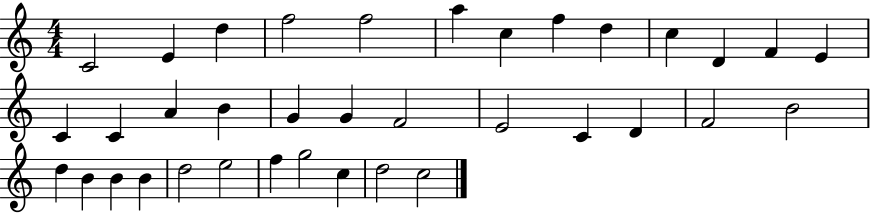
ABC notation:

X:1
T:
M:4/4
L:1/8
K:C
C4 E2 d2 | f4 f4 | a2 c2 f2 d2 | c2 D2 F2 E2 |
C2 C2 A2 B2 | G2 G2 F4 | E4 C2 D2 | F4 B4 |
d2 B2 B2 B2 | d4 e4 | f2 g4 c2 | d4 c4 |]